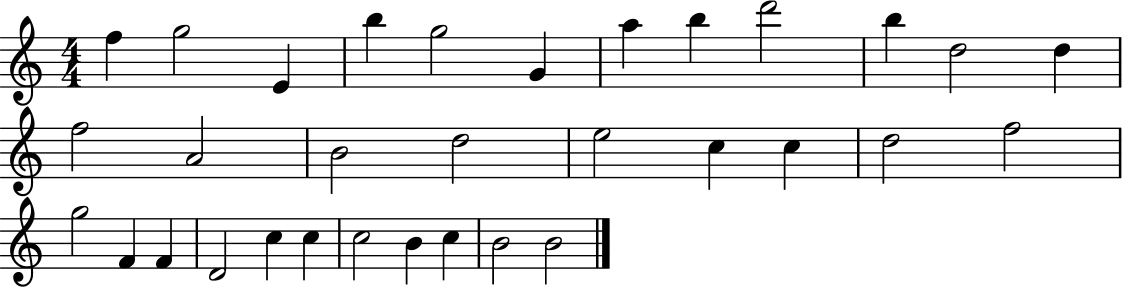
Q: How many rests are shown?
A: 0